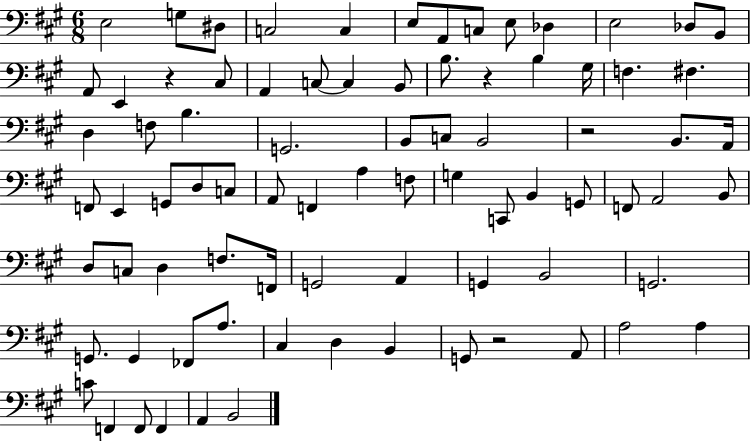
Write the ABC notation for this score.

X:1
T:
M:6/8
L:1/8
K:A clef=bass
E,4 =G, ^D, | =C,4 =C,2 | E, A,, =C, E, _D,2 | E,4 _D, B,, |
A,, E,,2 z2 C, | A,,2 =C,- =C,2 B,, | B,3/2 z2 B,2 G,/2 | =F,3 ^F,3 |
D,2 =F, B,3 | =G,,6 | B,, =C, B,,4 | z4 B,,3/2 A,,/2 |
=F,, E,,2 =G,, D, =C, | A,, =F,,2 A,2 =F, | =G,2 =C,, B,,2 =G,, | =F,, A,,4 B,, |
D, =C, D,2 =F,3/2 =F,,/2 | =G,,4 A,,2 | =G,,2 B,,4 | =G,,6 |
=G,,3/2 =G,,2 _F,, A,3/2 | C,2 D,2 B,,2 | =G,, z4 A,, | A,4 A,2 |
=C =F,,2 =F,, =F,,2 | A,,2 B,,4 |]